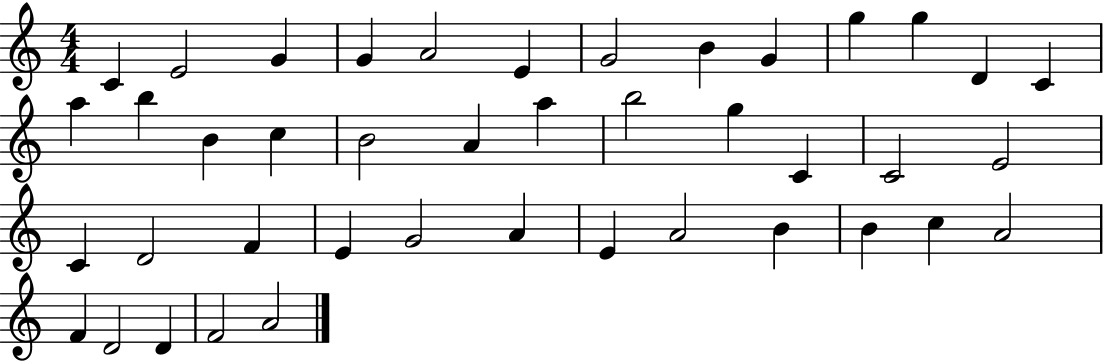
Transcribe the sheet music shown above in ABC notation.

X:1
T:
M:4/4
L:1/8
K:C
C2 E4 G2 | G2 A4 E2 | G4 B2 G2 | g2 g2 D2 C2 |
a2 b2 B2 c2 | B4 A2 a2 | b4 g2 C2 | C4 E4 |
C2 D4 F2 | E2 G4 A2 | E2 A4 B2 | B2 c2 A4 |
F2 D4 D2 | F4 A4 |]